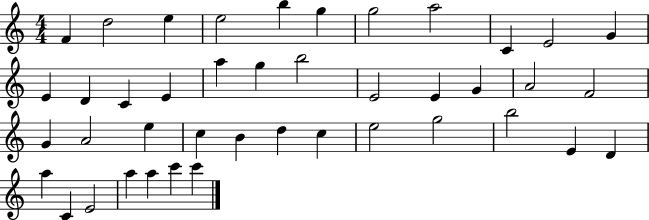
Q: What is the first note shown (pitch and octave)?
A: F4